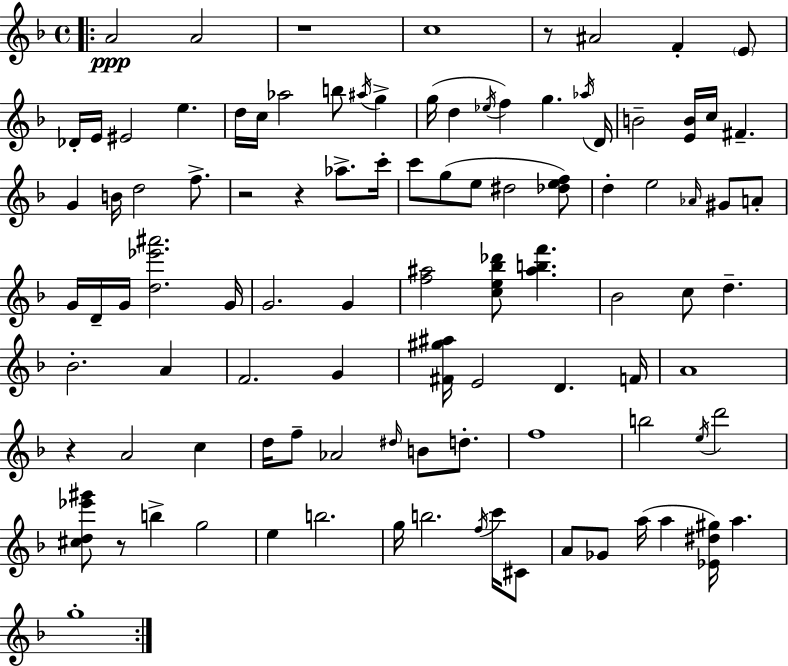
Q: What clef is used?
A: treble